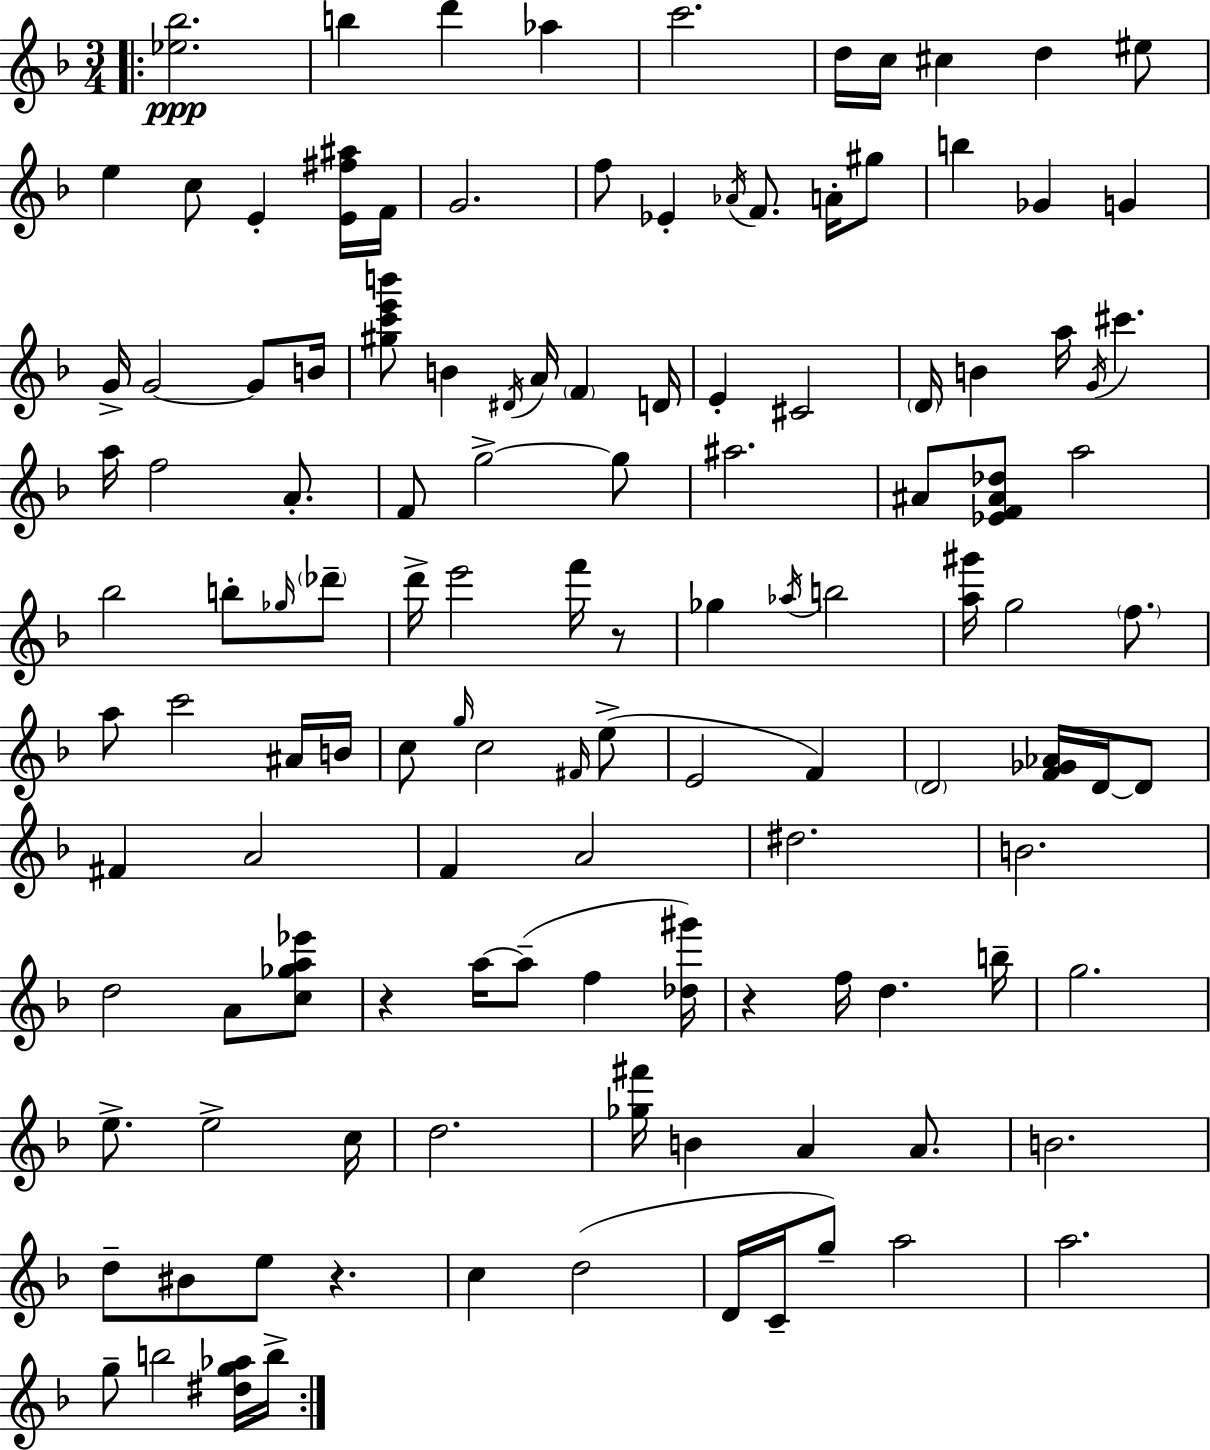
X:1
T:
M:3/4
L:1/8
K:F
|: !ppp![_eb]6 | =b2 d'2 _a2 | c'6 | d/2 c/2 ^c2 d2 ^e |
e2 c .E2 [E^f^a]/2 =F/2 | G6 | f ._E2 {/_A/2} F3/2 .=A/2 ^g | =b2 _G2 =G2 |
!accent!G/2 G4- G =B/2 | [^gc'e'=b'] =B2 {/^D/2} A/2 F2 =D/2 | .E2 ^C4 | D/2 =B2 a/2 {/G/2} ^c'3 |
a/2 f4 .A3/2 | F !accent!g4- g | ^a6 | ^A [_EF^A_d] =a4 |
b4 .=b {_g/2} !tenuto!_d' | !accent!d'/2 e'4 f'/2 z | _g2 {/_a/2} =b4 | [a^g']/2 =g4 f3/2 |
a c'4 ^A/2 =B/2 | c {g/2} c4 {^F/2} (!accent!e | E4 F2) | D4 [F_G_A]/2 D/2- D |
^F2 A4 | F2 A4 | ^d6 | =B6 |
d4 A [c_ga_e'] | z2 a/2- (!tenuto!a f2 [_d^g']/2) | z2 f/2 d3 !tenuto!=b/2 | g6 |
!accent!e3/2 !accent!e4 c/2 | d6 | [_g^f']/2 =B2 A2 A3/2 | =B6 |
!tenuto!d ^B e z3 | c2 (d4 | D/2 !tenuto!C/2 !tenuto!g) a4 | a6 |
!tenuto!g =b4 [^dg_a]/2 !accent!=b/2 :|